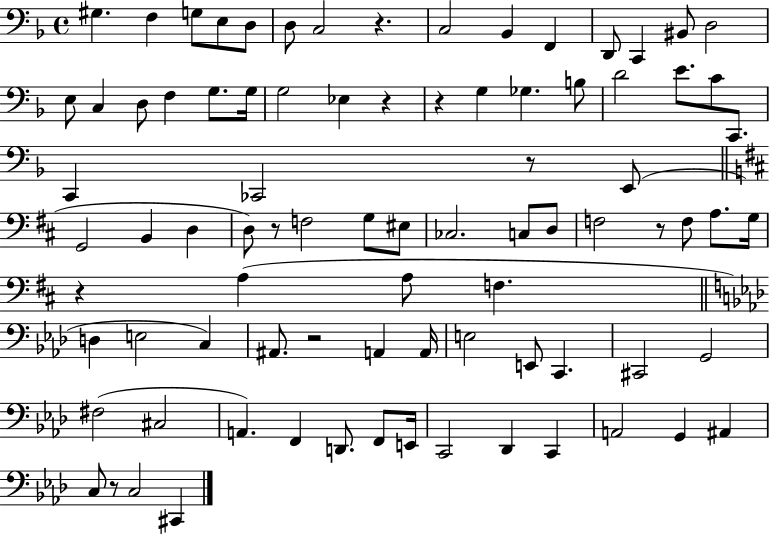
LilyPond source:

{
  \clef bass
  \time 4/4
  \defaultTimeSignature
  \key f \major
  gis4. f4 g8 e8 d8 | d8 c2 r4. | c2 bes,4 f,4 | d,8 c,4 bis,8 d2 | \break e8 c4 d8 f4 g8. g16 | g2 ees4 r4 | r4 g4 ges4. b8 | d'2 e'8. c'8 c,8. | \break c,4 ces,2 r8 e,8( | \bar "||" \break \key b \minor g,2 b,4 d4 | d8) r8 f2 g8 eis8 | ces2. c8 d8 | f2 r8 f8 a8. g16 | \break r4 a4( a8 f4. | \bar "||" \break \key f \minor d4 e2 c4) | ais,8. r2 a,4 a,16 | e2 e,8 c,4. | cis,2 g,2 | \break fis2( cis2 | a,4.) f,4 d,8. f,8 e,16 | c,2 des,4 c,4 | a,2 g,4 ais,4 | \break c8 r8 c2 cis,4 | \bar "|."
}